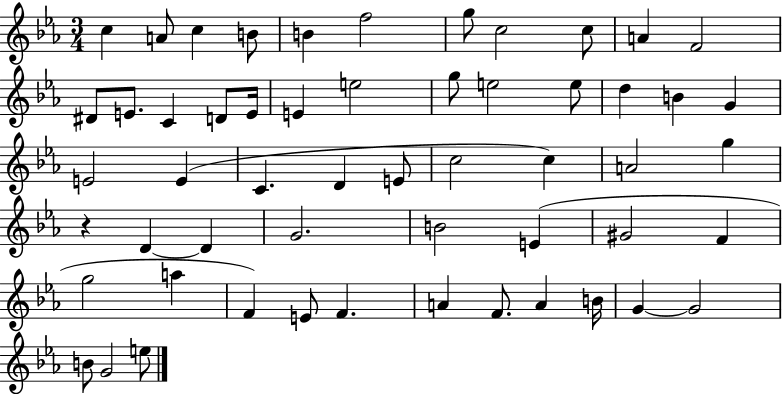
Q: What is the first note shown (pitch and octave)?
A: C5